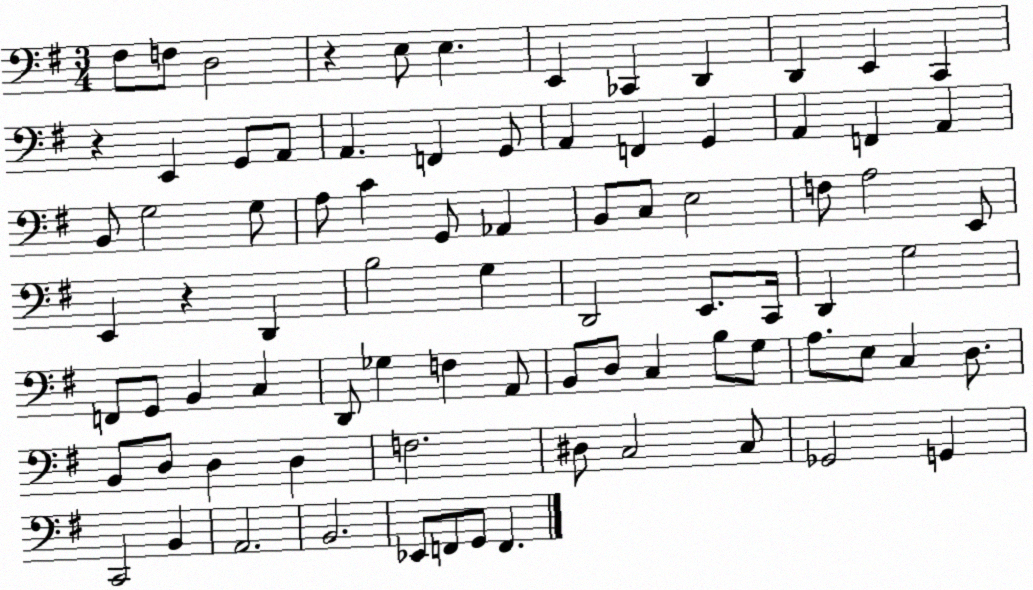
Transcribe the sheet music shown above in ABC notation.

X:1
T:
M:3/4
L:1/8
K:G clef=bass
F, =F, D,4 | z2 E, E,3 | E,,2 _C,,2 D,,2 | D,,2 E,,2 C,,2 |
z2 E,,2 G,, A,, | A,,3 =F,,2 G,, | A,,2 =F,,2 G,,2 | A,,2 =F,,2 A,,2 |
B,, G,4 G, | A, C2 G,, _A,,2 | B,, C, E,4 | =F, A,4 E,, |
E,,2 z2 D,,2 | B,4 G,2 | D,,4 E,,3/2 C,,/2 | D,,2 G,4 |
=F,, G,, B,,2 C,2 | D,, _G,2 =F,2 A,, | B,, D, C,2 B, G, | A,3/2 E, C,2 D,3/2 |
B,, D, D,2 D,2 | =F,6 | ^D, C,4 C, | _G,,4 =G,,2 |
C,,4 B,,2 | A,,6 | B,,6 | _E,, =F,, G,, =F,,3 |]